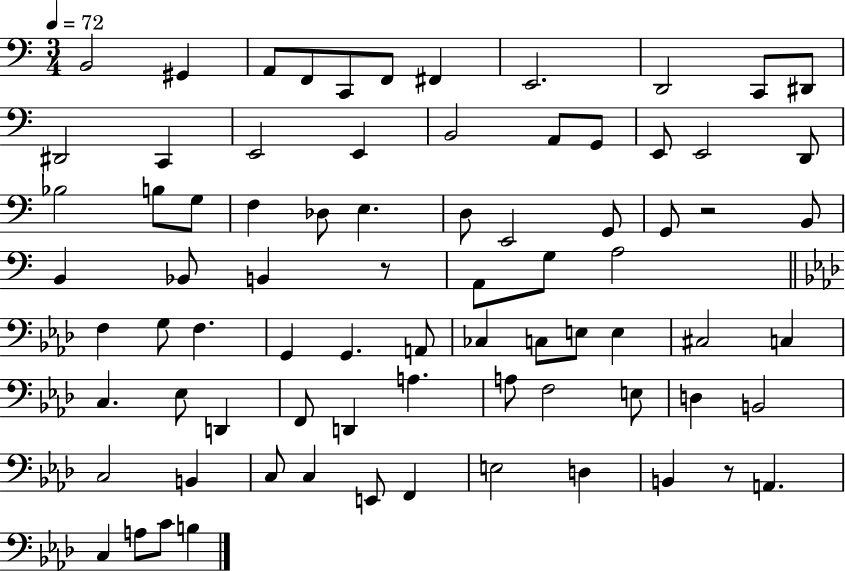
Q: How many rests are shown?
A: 3